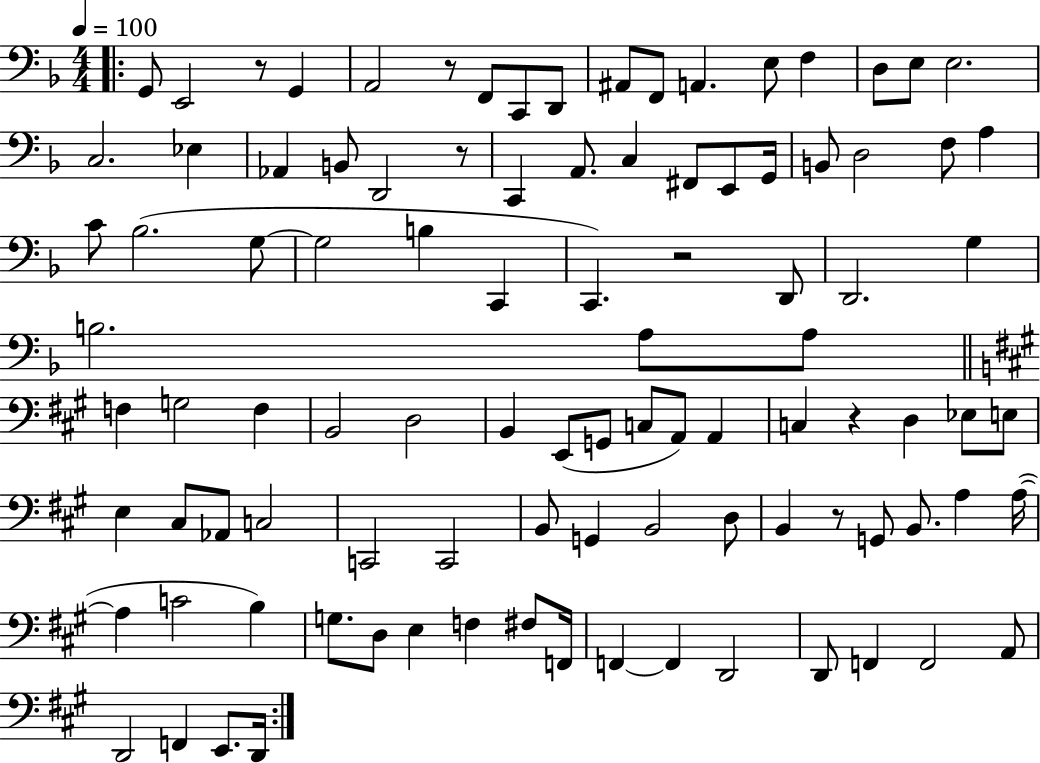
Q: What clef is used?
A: bass